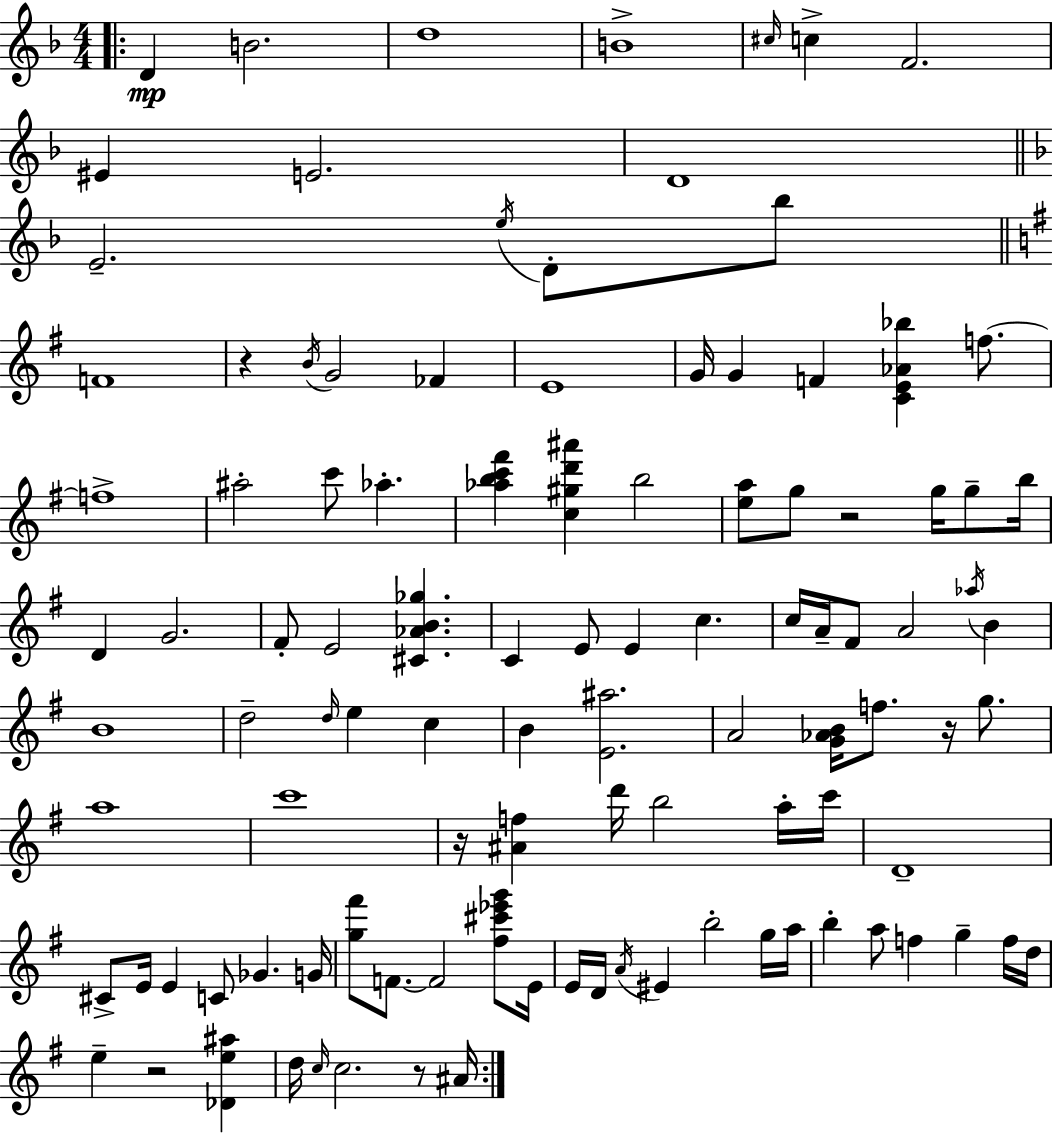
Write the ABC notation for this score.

X:1
T:
M:4/4
L:1/8
K:Dm
|: !mp!D2 =B6 | d8 | !accent!=B8 | {^c/2} !accent!=c2 F6 |
^E2 =E6 | D8 ||
K:F
!tenuto!E6 {/e/2} .D b ||
K:G
=F8 | z2 {/B/2} G4 _F2 | E8 | G/2 G2 =F2 [CE_A_b]2 =f3/2- |
!accent!=f8 | .^a4 c' ._a3 | [_abc'f']2 [c^gd'^a']2 b4 | [ea] g z4 g/2 !tenuto!g b/2 |
D2 G6 | .F E4 [^C_AB_g]3 | C2 E E2 c3 | c/2 !tenuto!A/2 F A4 {/_a/2} B2 |
B8 | !tenuto!d4 {d/2} e2 c2 | B2 [E^a]6 | A4 [G_AB]/2 =f3/2 z/2 g3/2 |
a8 | c'8 | z/2 [^A=f]2 d'/2 b4 .=a/2 c'/2 | !tenuto!D8 |
!accent!^C E/2 E2 =C _G3 =G/2 | [gf'] =F3/2- =F4 [^f^c'_e'g'] =E/2 | E/2 D/2 {/A/2} ^E2 .b4 g/2 a/2 | .b2 a =f2 !tenuto!g2 =f/2 d/2 |
!tenuto!e2 z4 [_De^a]2 | d/2 {c/2} c6 z ^A/2 :|